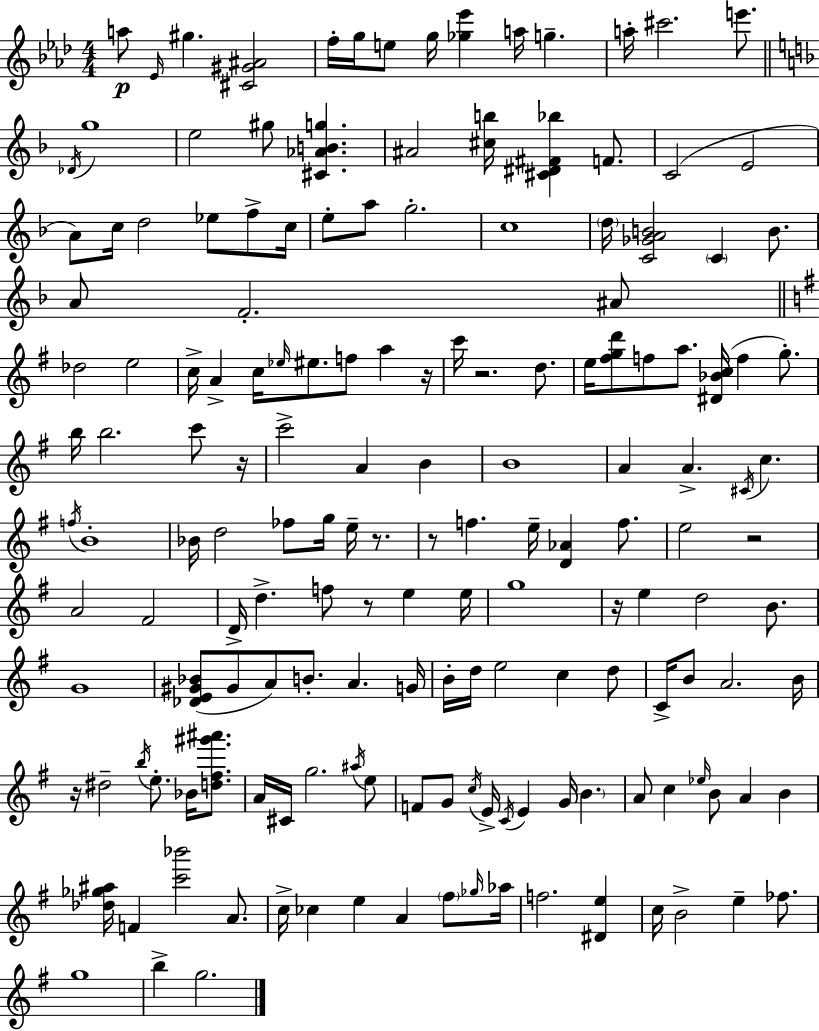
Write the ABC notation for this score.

X:1
T:
M:4/4
L:1/8
K:Ab
!p!=a {E/2} ^g3 [^C^G^A]4 | .f/2 g/2 =e g/2 [_g_e']2 =a/2 !tenuto!=g3 | .=a/2 ^c'6 =e'3/2 ||
K:Dm
{/_D/2} g8 | e4 ^g [^C_A=B=g]3 | ^A4 [^c=b]/2 [^C^D^F_b]2 =F3/2 | (C4 E4 |
A) c/2 d4 _e !accent!f c/2 | .e a .g6 | c8 | d/2 [C_GA=B]4 C2 =B3/2 |
A .F6 ^A ||
K:Em
_d4 e4 | !accent!c/2 !accent!A2 c/2 {_e/2} ^e3/2 =f a2 z/2 | c'/2 z6 d3/2 | e/2 [fgd'] =f a3/2 ([^D_Bc]/2 =f2 .g3/2) |
b/2 b6 c' z/2 | !accent!c'4 A2 B2 | B8 | A2 !accent!A3 {/^C/2} =c3 |
{/=f/2} .B8 | _B/2 d4 _f g/2 !tenuto!e/2 z3/2 | z =f3 !tenuto!e/2 [D_A]2 =f3/2 | e4 z4 |
A4 F4 | !accent!D/2 !accent!d3 =f z e2 e/2 | g8 | z/2 e2 d4 B3/2 |
G8 | ([_DE^G_B] ^G A) .=B3/2 A3 =G/2 | .B/2 d/2 e4 c2 d | !accent!C/2 B A6 B/2 |
z/2 !tenuto!^d4 {/b/2} .e3/2 _B/2 [=df^g'^a']3/2 | A/2 ^C/2 g6 {/^a/2} e | =F G {/c/2} !accent!E/2 {/C/2} E2 G/2 B3 | A c2 {_e/2} B A2 B2 |
[_d_g^a]/2 =F2 [c'_b']4 =A3/2 | !accent!c/2 _c2 e2 A2 f {_g/2} _a/2 | =f6 [^De]2 | c/2 !accent!B4 !tenuto!e2 _f3/2 |
g8 | !accent!b2 g6 |]